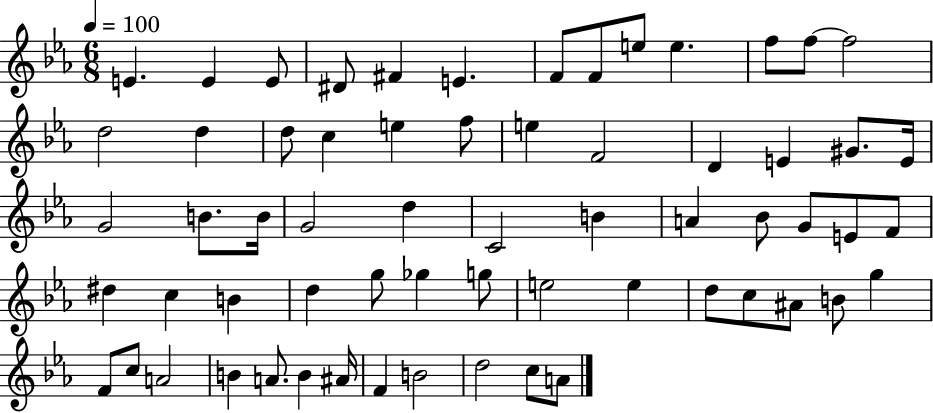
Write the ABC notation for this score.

X:1
T:
M:6/8
L:1/8
Q:1/4=100
K:Eb
=E3 =E2 =E | ^D ^F2 =E3 | F F =e =e3 | f f- f4 |
d4 d2 | d c2 =e2 f | =e2 F4 | D2 =E2 ^G3/2 =E/2 |
G4 =B3/2 =B/2 | G4 d2 | C4 =B2 | =A2 B G =E F |
^d2 c2 =B2 | d2 g _g2 =g | =e4 =e2 | d c ^A =B g2 |
F c =A4 | =B2 =A3/2 =B2 ^A/2 | F2 =B4 | d4 c =A |]